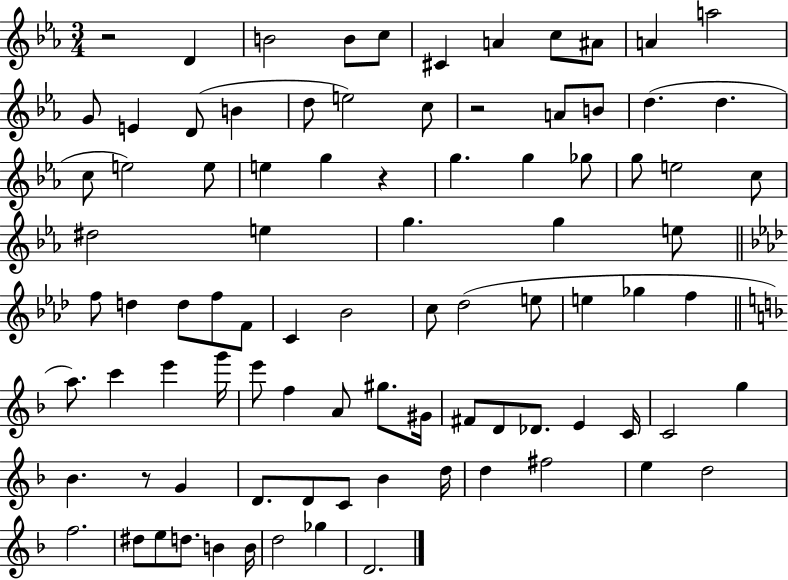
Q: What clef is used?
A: treble